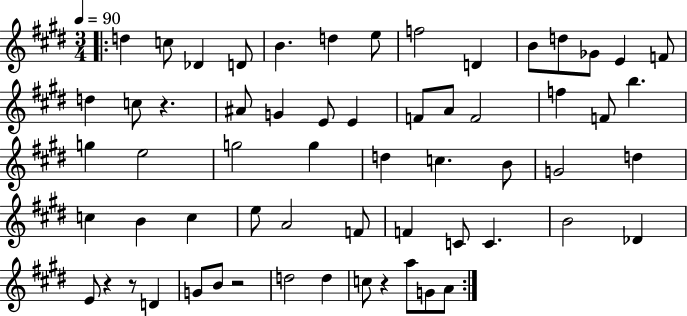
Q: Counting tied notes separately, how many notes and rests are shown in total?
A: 61